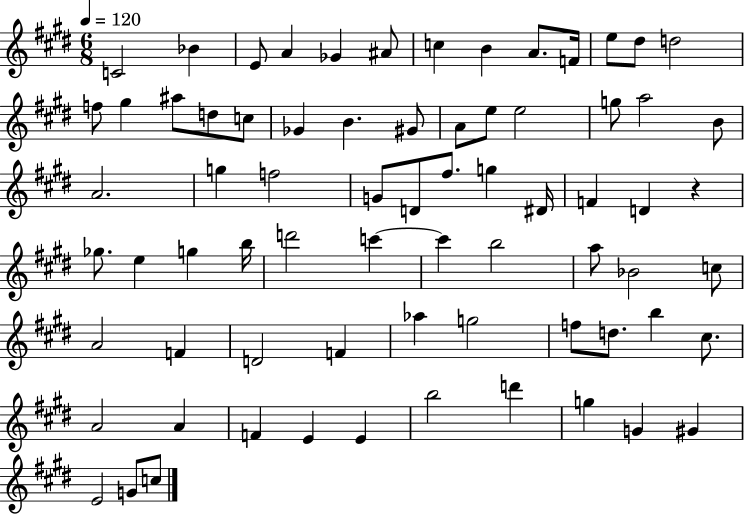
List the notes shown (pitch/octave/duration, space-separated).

C4/h Bb4/q E4/e A4/q Gb4/q A#4/e C5/q B4/q A4/e. F4/s E5/e D#5/e D5/h F5/e G#5/q A#5/e D5/e C5/e Gb4/q B4/q. G#4/e A4/e E5/e E5/h G5/e A5/h B4/e A4/h. G5/q F5/h G4/e D4/e F#5/e. G5/q D#4/s F4/q D4/q R/q Gb5/e. E5/q G5/q B5/s D6/h C6/q C6/q B5/h A5/e Bb4/h C5/e A4/h F4/q D4/h F4/q Ab5/q G5/h F5/e D5/e. B5/q C#5/e. A4/h A4/q F4/q E4/q E4/q B5/h D6/q G5/q G4/q G#4/q E4/h G4/e C5/e